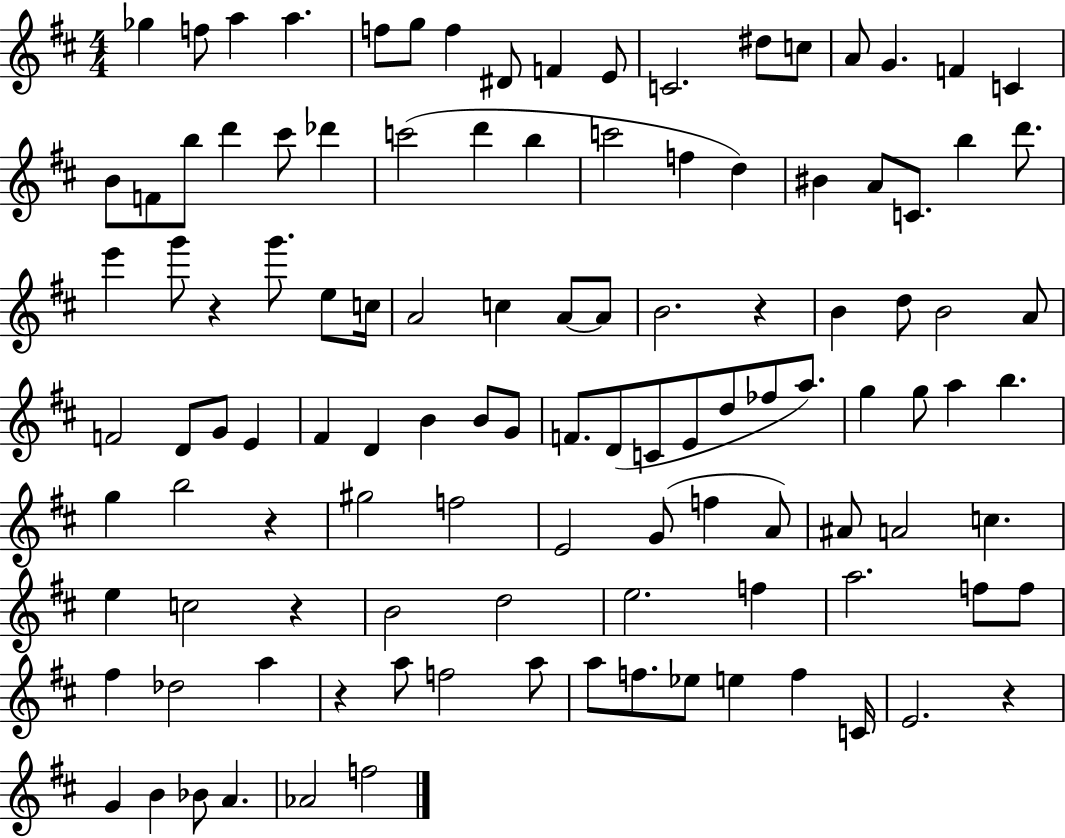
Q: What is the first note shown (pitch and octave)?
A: Gb5